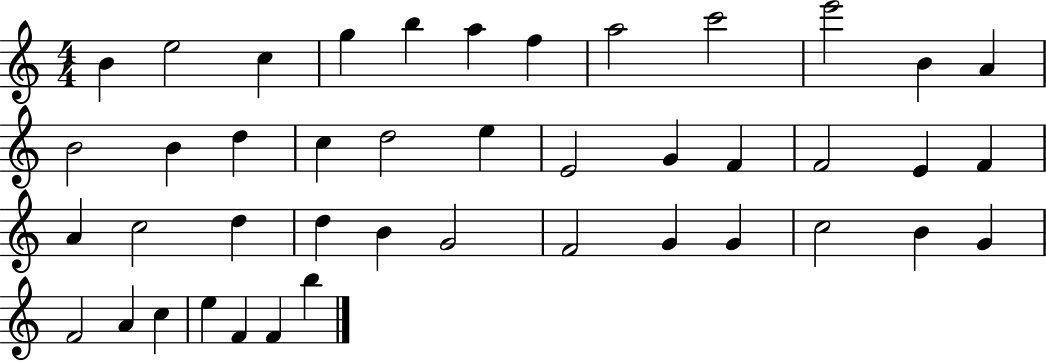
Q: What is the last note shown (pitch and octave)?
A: B5